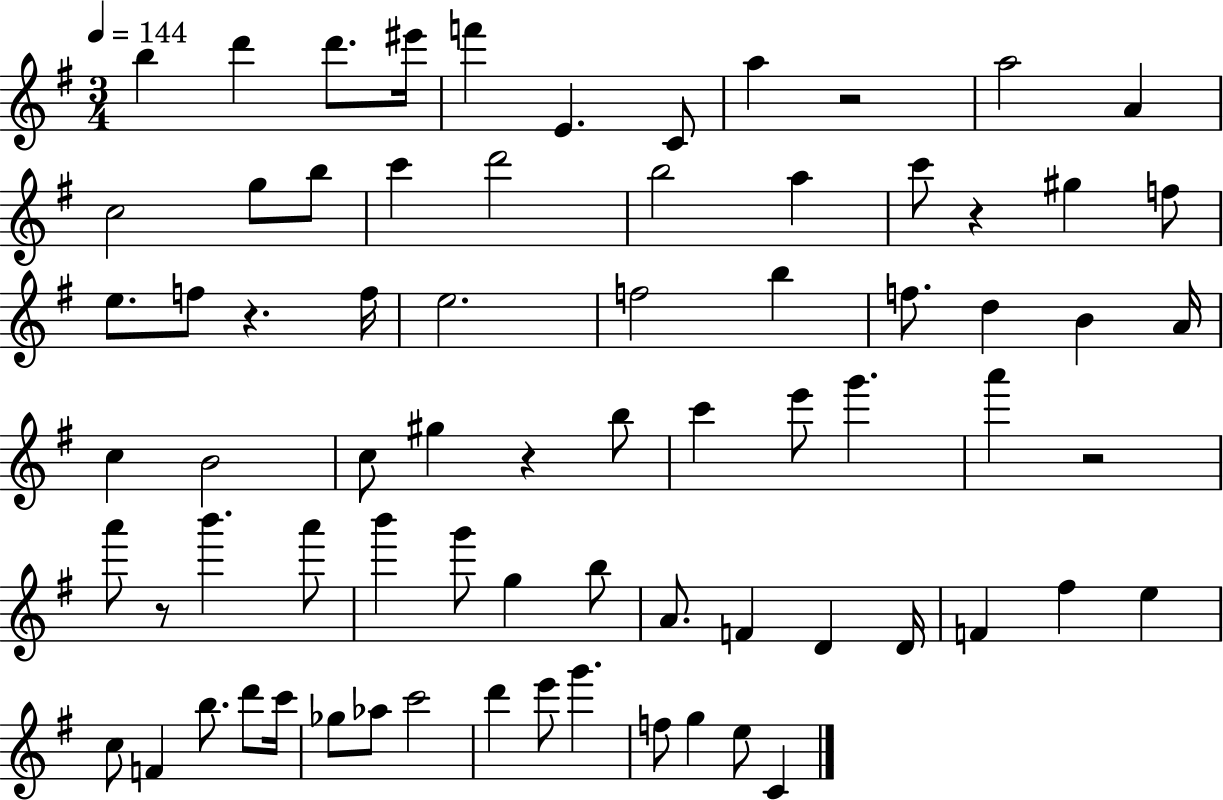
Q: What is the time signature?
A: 3/4